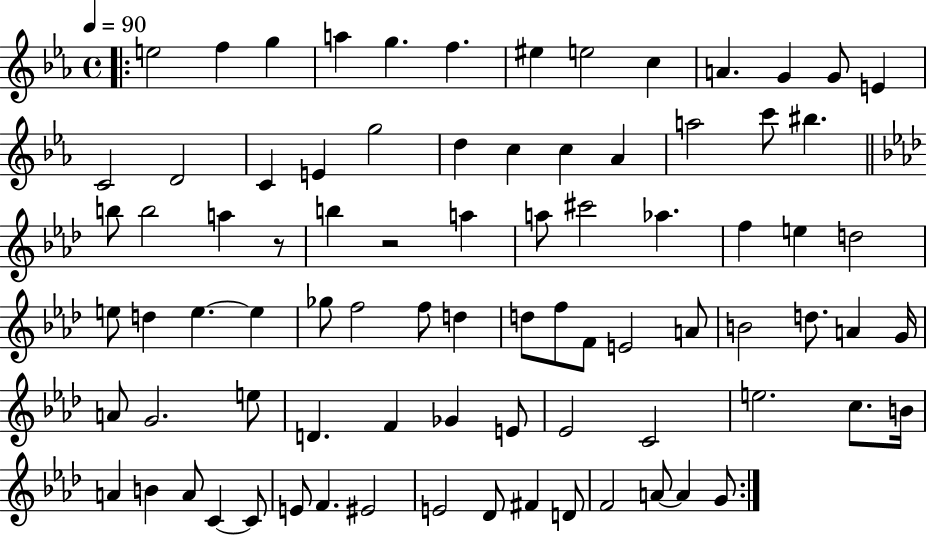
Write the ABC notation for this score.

X:1
T:
M:C
L:1/8
Q:1/4=90
K:Eb
|: =e4 f2 g2 | =a2 g3 f3 | ^e2 =e4 c2 | =A3 G2 G =E2 |
C4 D4 | C2 =E2 g4 | d2 c2 c2 A2 | =a4 c' ^b3 ||
K:Ab
=b =b4 =a2 z | =b2 z4 =a2 | =a ^c'4 _a3 | f2 =e2 =d4 |
=e =d2 =e3- =e2 | _g f4 f =d2 | =d f F =E4 =A | =B4 =d3/2 =A2 G/2 |
=A G6 =e | =D3 F2 _G2 =E | E4 C4 | =e6 c3/2 =B/2 |
=A2 =B2 =A C2- C | =E F3 ^E4 | =E4 D ^F2 =D | F4 =A- =A2 G :|